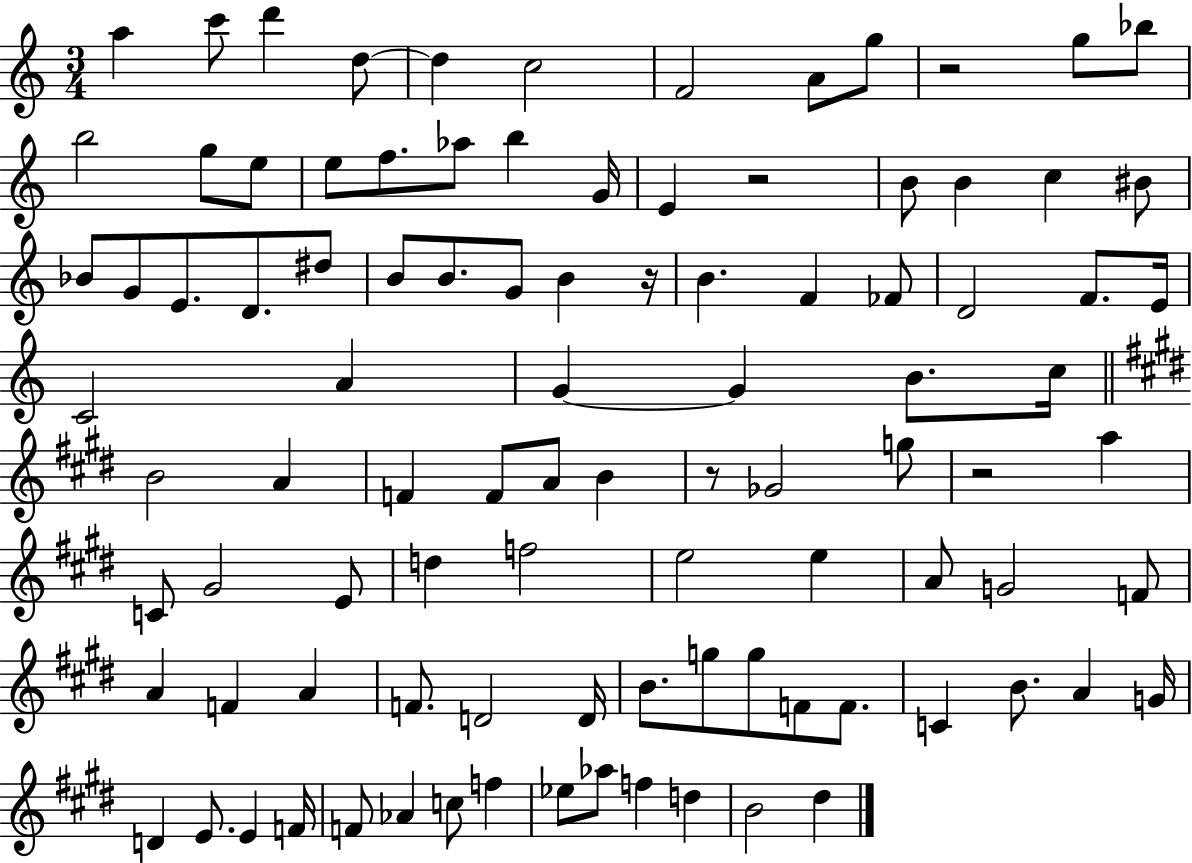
X:1
T:
M:3/4
L:1/8
K:C
a2 c' d'2 d- | d2 c4 | F4 A g | z4 g _b |
b4 g e | e f3/2 _a b2 G/2 | E2 z4 | B B2 c2 ^B |
_B G E3/2 D3/2 ^d | B B3/2 G B2 z/2 | B3 F2 _F | D4 F3/2 E/2 |
C4 A2 | G2- G2 B3/2 c/2 ||
K:E
B4 A2 | =F2 =F A B2 | z _G4 =g | z4 a2 |
=C G4 E | =d2 =f4 | e4 e2 | A =G4 =F |
A2 =F2 A2 | =F3/2 =D4 =D/2 | B3/2 =g =g =F =F3/2 | =C2 B3/2 A2 =G/2 |
=D2 E3/2 E2 =F/2 | =F _A2 =c =f2 | _e _a =f2 =d2 | B4 d2 |]